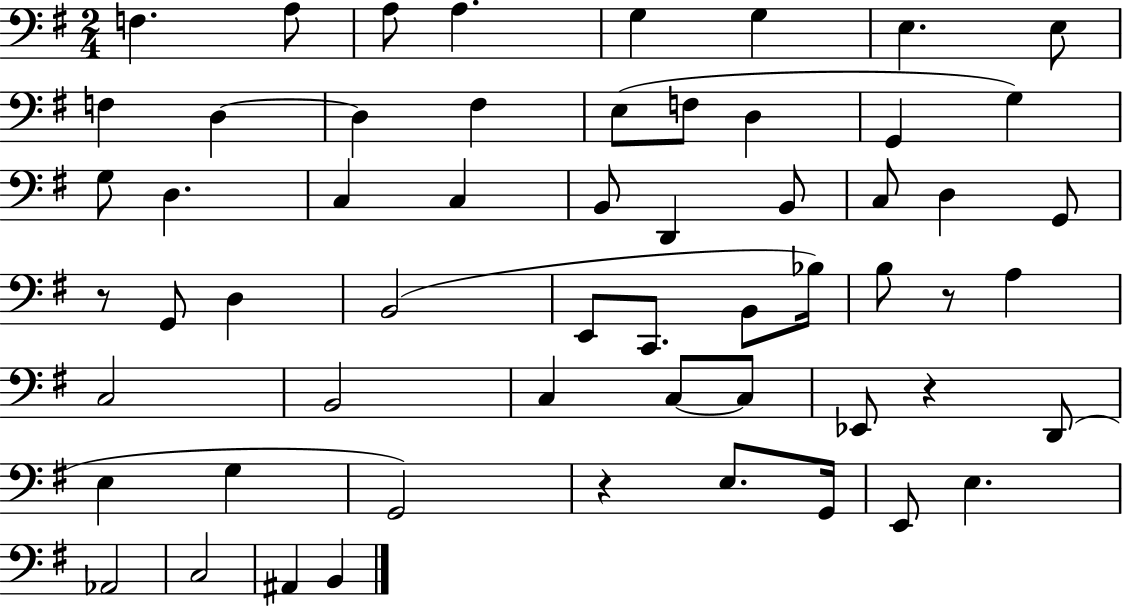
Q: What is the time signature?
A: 2/4